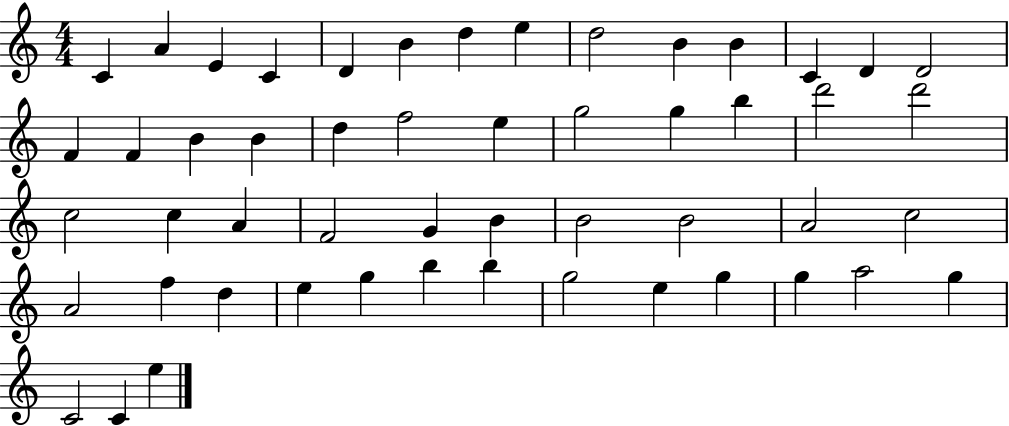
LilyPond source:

{
  \clef treble
  \numericTimeSignature
  \time 4/4
  \key c \major
  c'4 a'4 e'4 c'4 | d'4 b'4 d''4 e''4 | d''2 b'4 b'4 | c'4 d'4 d'2 | \break f'4 f'4 b'4 b'4 | d''4 f''2 e''4 | g''2 g''4 b''4 | d'''2 d'''2 | \break c''2 c''4 a'4 | f'2 g'4 b'4 | b'2 b'2 | a'2 c''2 | \break a'2 f''4 d''4 | e''4 g''4 b''4 b''4 | g''2 e''4 g''4 | g''4 a''2 g''4 | \break c'2 c'4 e''4 | \bar "|."
}